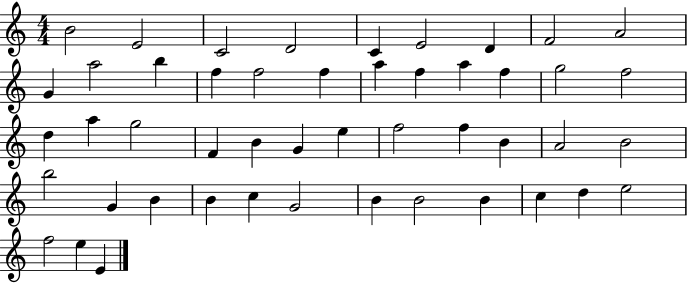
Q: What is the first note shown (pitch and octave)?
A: B4